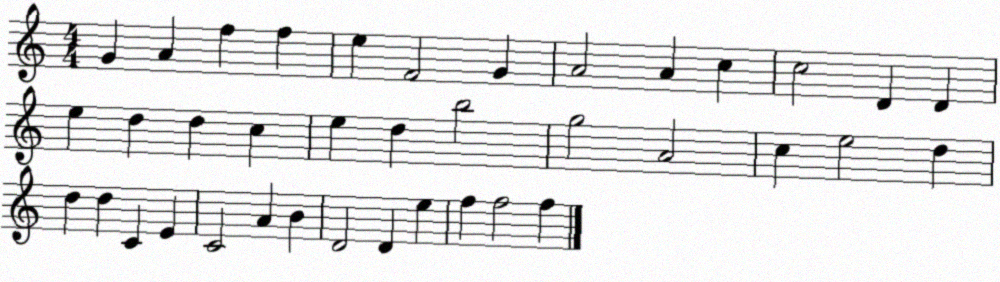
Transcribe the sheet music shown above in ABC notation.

X:1
T:
M:4/4
L:1/8
K:C
G2 A2 f2 f2 | e2 F4 G2 | A4 A2 c2 | c4 D2 D2 |
e2 d2 d2 c2 | e2 d2 b4 | g4 A4 | c2 e4 d2 |
d2 d2 C2 E2 | C4 A2 B2 | D4 D2 e2 | f2 f4 f2 |]